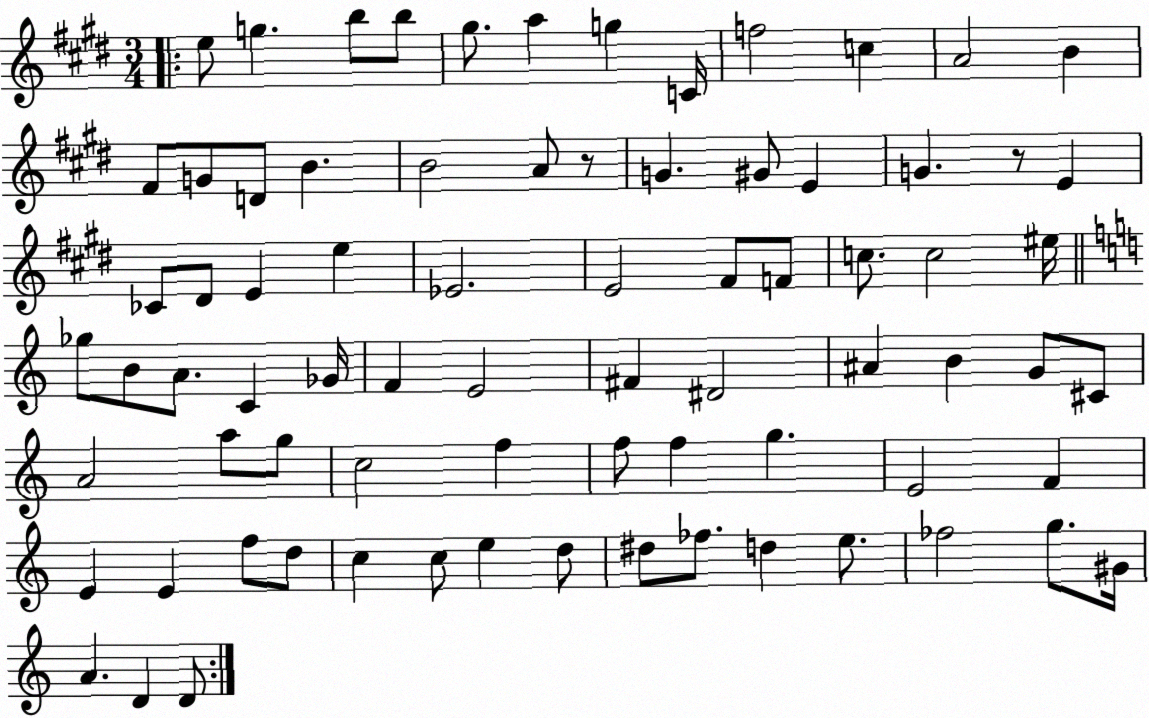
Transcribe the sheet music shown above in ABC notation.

X:1
T:
M:3/4
L:1/8
K:E
|: e =g3 b b | g3/2 a2 =g2 =C/2 | =f4 =c2 | A4 B2 |
F =G =D B3 | B4 A z | =G3 ^G E2 | =G3 z E2 |
_C D E2 e2 | _E6 | E4 F =F | =c3/2 =c4 ^e/2 ||
K:C
_g B A3/2 C2 _G/2 | F2 E4 | ^F2 ^D4 | ^A2 B2 G ^C |
A4 a g | c4 f2 | f f2 g3 | E4 F2 |
E2 E2 f d | c2 c e2 d | ^d _f3/2 =d2 e3/2 | _f4 g3/2 ^G/2 |
A3 D2 D :|